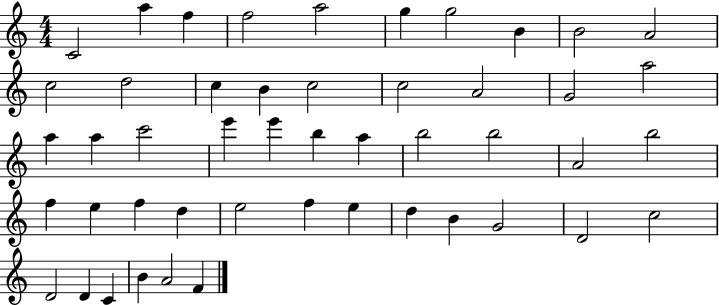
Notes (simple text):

C4/h A5/q F5/q F5/h A5/h G5/q G5/h B4/q B4/h A4/h C5/h D5/h C5/q B4/q C5/h C5/h A4/h G4/h A5/h A5/q A5/q C6/h E6/q E6/q B5/q A5/q B5/h B5/h A4/h B5/h F5/q E5/q F5/q D5/q E5/h F5/q E5/q D5/q B4/q G4/h D4/h C5/h D4/h D4/q C4/q B4/q A4/h F4/q